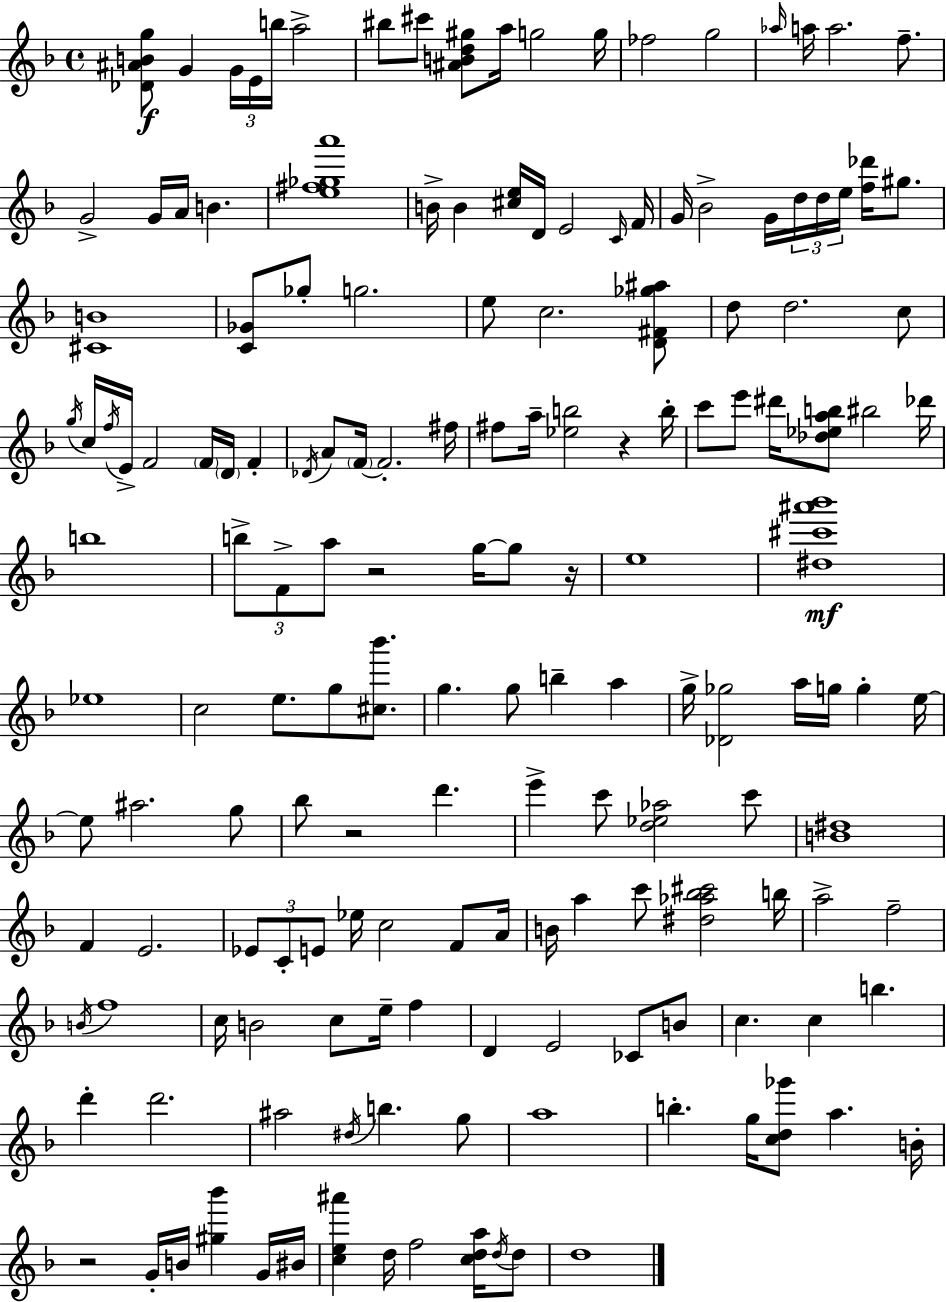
{
  \clef treble
  \time 4/4
  \defaultTimeSignature
  \key d \minor
  <des' ais' b' g''>8\f g'4 \tuplet 3/2 { g'16 e'16 b''16 } a''2-> | bis''8 cis'''8 <ais' b' d'' gis''>8 a''16 g''2 g''16 | fes''2 g''2 | \grace { aes''16 } a''16 a''2. f''8.-- | \break g'2-> g'16 a'16 b'4. | <e'' fis'' ges'' a'''>1 | b'16-> b'4 <cis'' e''>16 d'16 e'2 \grace { c'16 } f'16 | g'16 bes'2-> g'16 \tuplet 3/2 { d''16 d''16 e''16 } <f'' des'''>16 gis''8. | \break <cis' b'>1 | <c' ges'>8 ges''8-. g''2. | e''8 c''2. <d' fis' ges'' ais''>8 | d''8 d''2. c''8 | \break \acciaccatura { g''16 } c''16 \acciaccatura { f''16 } e'16-> f'2 \parenthesize f'16 \parenthesize d'16 f'4-. | \acciaccatura { des'16 } a'8 \parenthesize f'16~ f'2.-. fis''16 | fis''8 a''16-- <ees'' b''>2 r4 b''16-. | c'''8 e'''8 dis'''16 <des'' ees'' a'' b''>8 bis''2 des'''16 | \break b''1 | \tuplet 3/2 { b''8-> f'8-> a''8 } r2 g''16~ g''8 r16 | e''1 | <dis'' cis''' ais''' bes'''>1\mf | \break ees''1 | c''2 e''8. g''8 <cis'' bes'''>8. | g''4. g''8 b''4-- a''4 | g''16-> <des' ges''>2 a''16 g''16 g''4-. e''16~ | \break e''8 ais''2. g''8 | bes''8 r2 d'''4. | e'''4-> c'''8 <d'' ees'' aes''>2 c'''8 | <b' dis''>1 | \break f'4 e'2. | \tuplet 3/2 { ees'8 c'8-. e'8 } ees''16 c''2 f'8 a'16 | b'16 a''4 c'''8 <dis'' aes'' bes'' cis'''>2 b''16 | a''2-> f''2-- | \break \acciaccatura { b'16 } f''1 | c''16 b'2 c''8 e''16-- f''4 | d'4 e'2 ces'8 b'8 | c''4. c''4 b''4. | \break d'''4-. d'''2. | ais''2 \acciaccatura { dis''16 } b''4. g''8 | a''1 | b''4.-. g''16 <c'' d'' ges'''>8 a''4. b'16-. | \break r2 g'16-. b'16 <gis'' bes'''>4 g'16 bis'16 | <c'' e'' ais'''>4 d''16 f''2 <c'' d'' a''>16 \acciaccatura { d''16 } d''8 | d''1 | \bar "|."
}